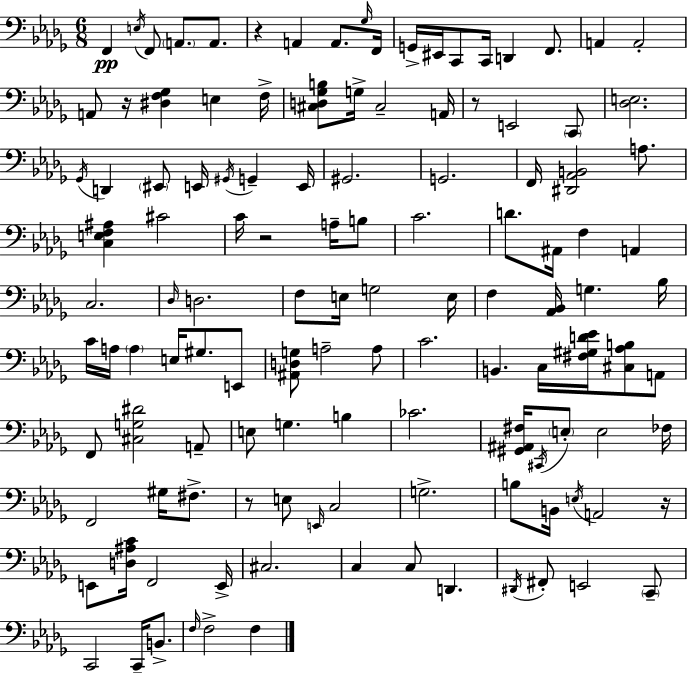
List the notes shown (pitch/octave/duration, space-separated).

F2/q {E3/s} F2/e A2/e. A2/e. R/q A2/q A2/e. {Gb3/s} F2/s G2/s E#2/s C2/e C2/s D2/q F2/e. A2/q A2/h A2/e R/s [D#3,F3,Gb3]/q E3/q F3/s [C#3,D3,Gb3,B3]/e G3/s C#3/h A2/s R/e E2/h C2/e [Db3,E3]/h. {Gb2/s} D2/q E#2/e E2/s {G#2/s} G2/q E2/s G#2/h. G2/h. F2/s [D#2,Ab2,B2]/h A3/e. [C3,E3,F3,A#3]/q C#4/h C4/s R/h A3/s B3/e C4/h. D4/e. A#2/s F3/q A2/q C3/h. {Db3/s} D3/h. F3/e E3/s G3/h E3/s F3/q [Ab2,Bb2]/s G3/q. Bb3/s C4/s A3/s A3/q E3/s G#3/e. E2/e [A#2,D3,G3]/e A3/h A3/e C4/h. B2/q. C3/s [F#3,G#3,D4,Eb4]/s [C#3,Ab3,B3]/e A2/e F2/e [C#3,G3,D#4]/h A2/e E3/e G3/q. B3/q Cb4/h. [G#2,A#2,F#3]/s {C#2/s} E3/e E3/h Fb3/s F2/h G#3/s F#3/e. R/e E3/e {E2/s} C3/h G3/h. B3/e B2/s {E3/s} A2/h R/s E2/e [D3,A#3,C4]/s F2/h E2/s C#3/h. C3/q C3/e D2/q. {D#2/s} F#2/e E2/h C2/e C2/h C2/s B2/e. {F3/s} F3/h F3/q